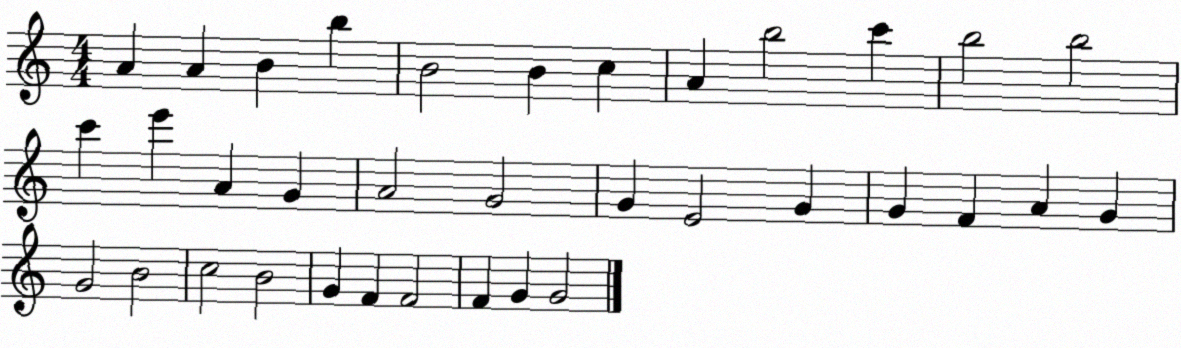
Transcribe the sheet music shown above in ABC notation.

X:1
T:
M:4/4
L:1/8
K:C
A2 A2 B2 b2 | B4 B2 c2 | A2 b4 c'2 | b4 b4 |
c'2 e'2 A2 G2 | A4 G4 | G2 E4 G2 | G2 F2 A2 G2 |
G4 B4 | c4 B4 | G2 F2 F4 | F2 G2 G4 |]